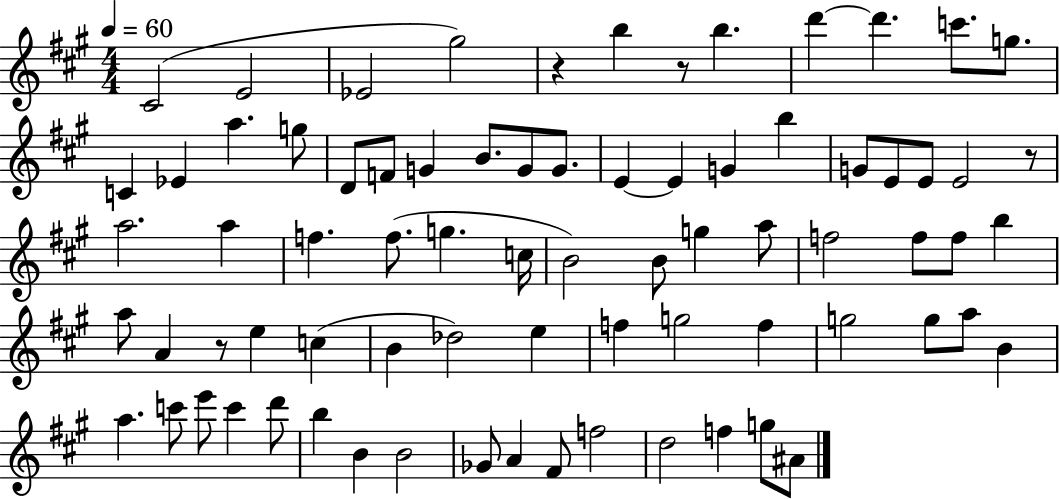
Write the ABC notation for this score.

X:1
T:
M:4/4
L:1/8
Q:1/4=60
K:A
(C4 E4 | _E4 g4) | z2 b2 z b3 | d'2- d'3 =c'3/2 =g3/2 |
=C2 _E2 a3 =g | D =F =G2 B3/2 =G =G3/2 | E2- E2 =G2 b2 | =G E E E4 z |
a6 a2 | =f3 (=f3/2 =g3 =c/2 | B4) B =g2 a | =f4 =f =f b2 |
a A2 z e2 (=c2 | B2 _d4) e2 | =f2 =g4 =f2 | =g4 =g a B2 |
a3 =c' e' =c'2 d' | b2 B2 B4 | _G A2 F =f4 | d4 =f2 =g ^A |]